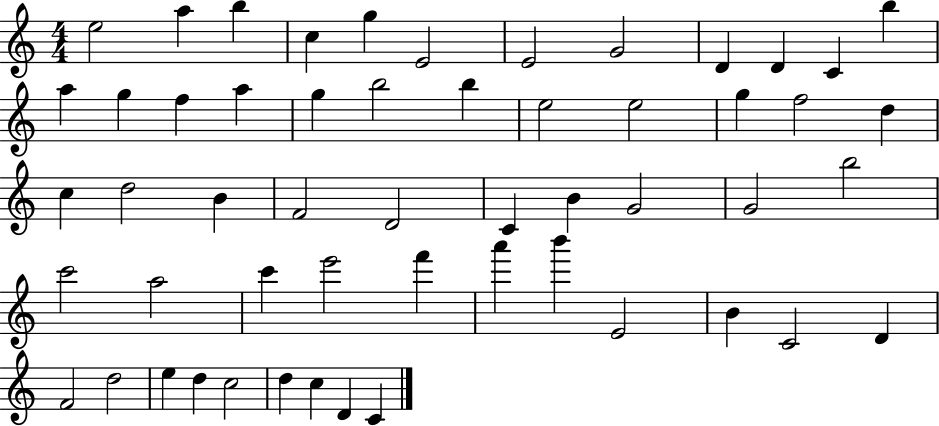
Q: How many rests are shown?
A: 0